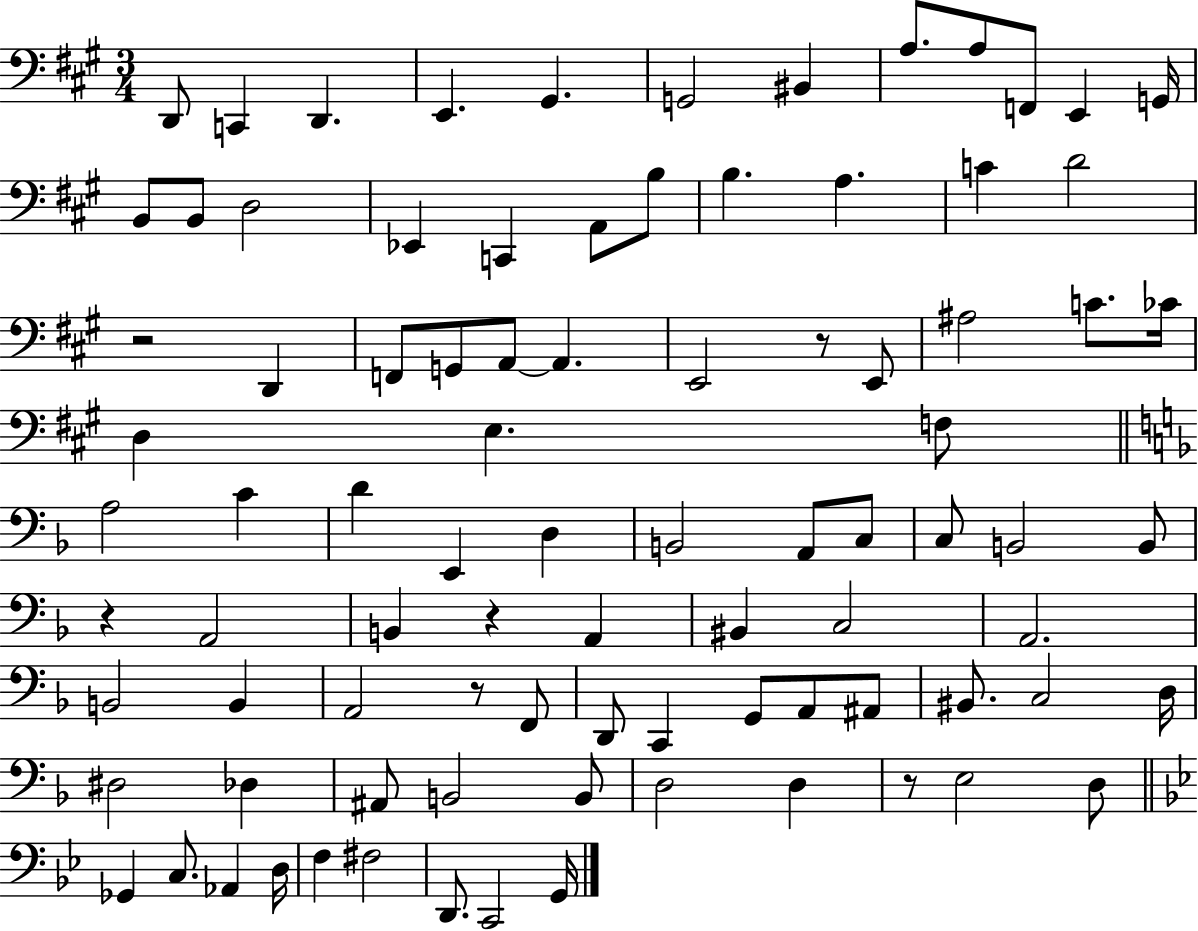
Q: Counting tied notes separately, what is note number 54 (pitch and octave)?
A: B2